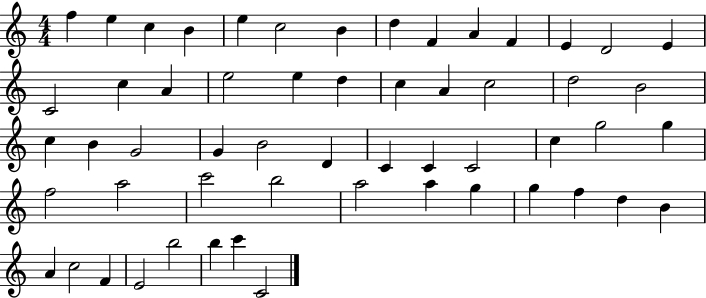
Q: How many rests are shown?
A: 0